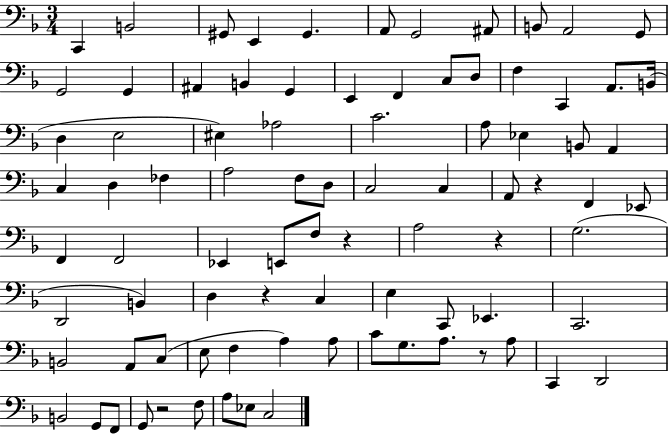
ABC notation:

X:1
T:
M:3/4
L:1/8
K:F clef=bass
C,,2 =B,,4 | ^G,, E,,2 ^G,,3 | A,, G,,4 ^A,, | =B,, A,,4 G,, |
G,,4 G,,2 | ^A,,2 =B,,2 G,,2 | E,,2 F,,2 C, D, | F,2 C,,2 A,,3/2 (=B,,/2 |
D,2 E,4 | ^E,2) _A,4 | C6 | A, _E,2 =B,, A,,2 |
C,2 D,2 _F,2 | A,4 F, D, | C,4 C,2 | A,, z2 F,,2 _E,, |
F,,2 F,,4 | _E,,2 =E,, F, z2 | A,4 z2 | (G,6 |
D,,4 =B,,2) | D,2 z2 C,2 | E,2 C,, _E,,3 | C,,6 |
=B,,4 A,, (C, | E, F,2 A,2) A, | C G,3/2 A,3/2 z A, | C,,2 D,,4 |
=B,,4 G,, F,, | G,, z4 F, | A, _E, C,4 |]